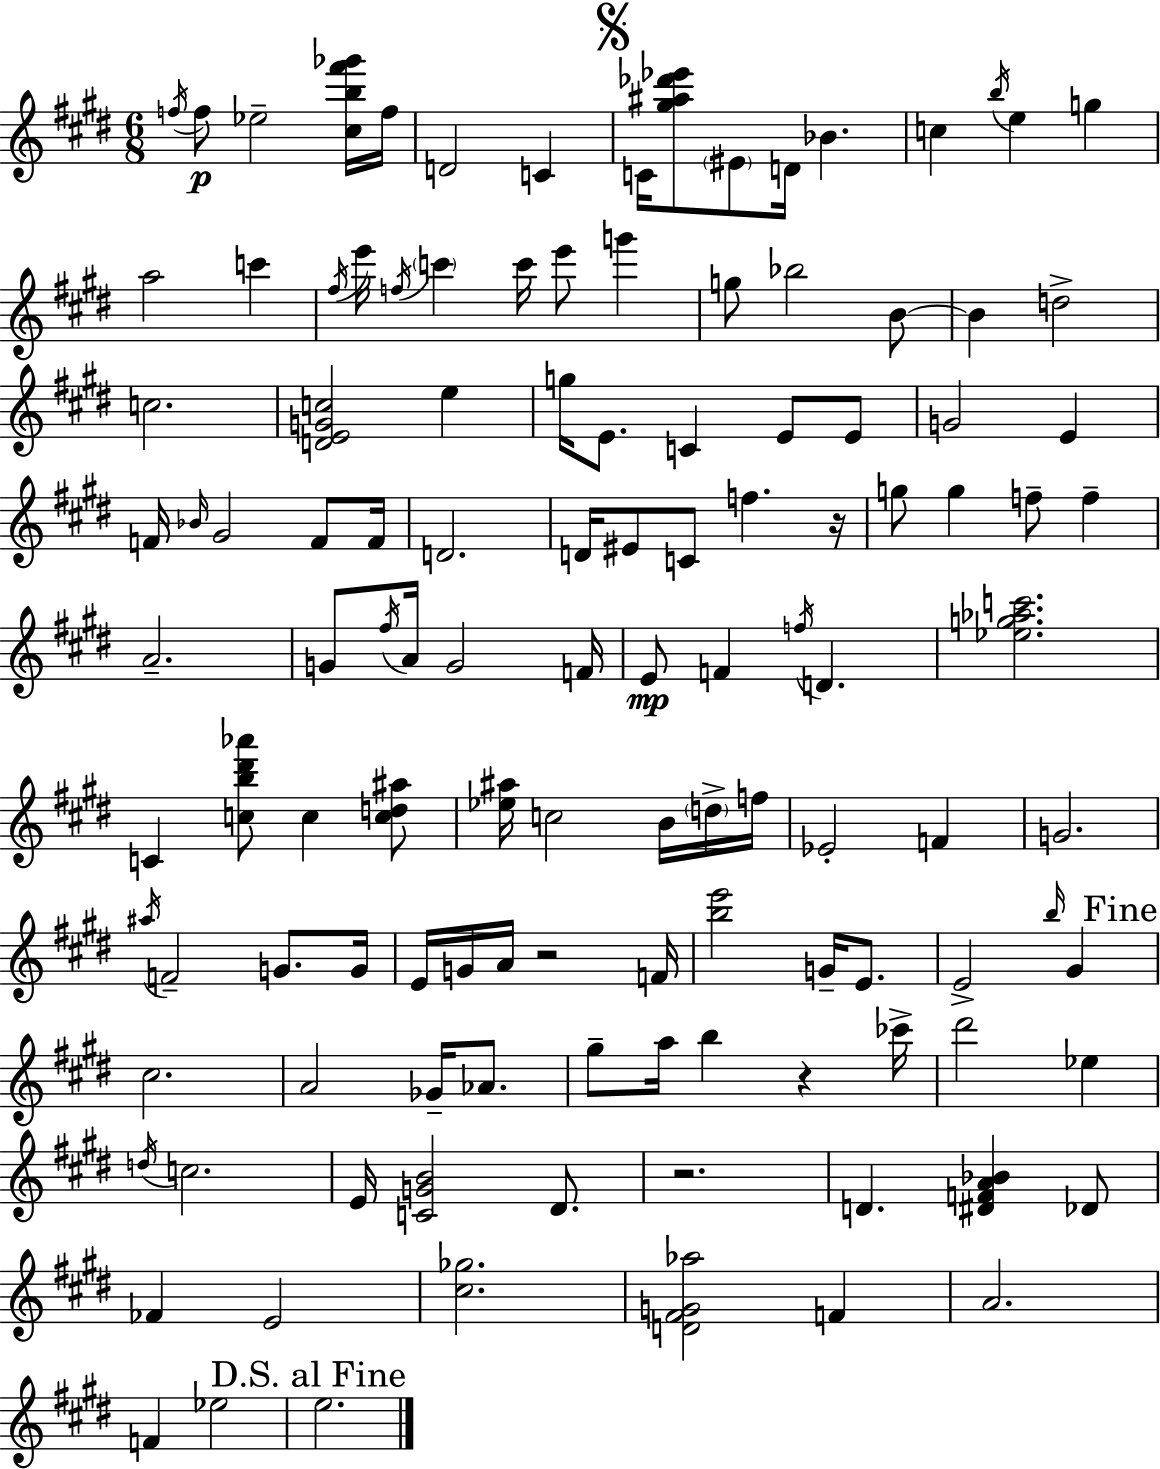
{
  \clef treble
  \numericTimeSignature
  \time 6/8
  \key e \major
  \acciaccatura { f''16 }\p f''8 ees''2-- <cis'' b'' fis''' ges'''>16 f''16 | d'2 c'4 | \mark \markup { \musicglyph "scripts.segno" } c'16 <gis'' ais'' des''' ees'''>8 \parenthesize eis'8 d'16 bes'4. | c''4 \acciaccatura { b''16 } e''4 g''4 | \break a''2 c'''4 | \acciaccatura { fis''16 } e'''16 \acciaccatura { f''16 } \parenthesize c'''4 c'''16 e'''8 g'''4 | g''8 bes''2 b'8~ | b'4 d''2-> | \break c''2. | <d' e' g' c''>2 e''4 | g''16 e'8. c'4 e'8 e'8 | g'2 e'4 | \break f'16 \grace { bes'16 } gis'2 f'8 f'16 | d'2. | d'16 eis'8 c'8 f''4. r16 | g''8 g''4 f''8-- f''4-- | \break a'2.-- | g'8 \acciaccatura { fis''16 } a'16 g'2 f'16 | e'8\mp f'4 \acciaccatura { f''16 } d'4. | <ees'' g'' aes'' c'''>2. | \break c'4 <c'' b'' dis''' aes'''>8 c''4 <c'' d'' ais''>8 | <ees'' ais''>16 c''2 b'16 \parenthesize d''16-> f''16 | ees'2-. f'4 | g'2. | \break \acciaccatura { ais''16 } f'2-- g'8. g'16 | e'16 g'16 a'16 r2 f'16 | <b'' e'''>2 g'16-- e'8. | e'2-> \grace { b''16 } gis'4 | \break \once \override Score.RehearsalMark.break-visibility = #begin-of-line-invisible \once \override Score.RehearsalMark.self-alignment-X = #RIGHT \mark "Fine" cis''2. | a'2 ges'16-- aes'8. | gis''8-- a''16 b''4 r4 ces'''16-> | dis'''2 ees''4 | \break \acciaccatura { d''16 } c''2. | e'16 <c' g' b'>2 dis'8. | r2. | d'4. <dis' f' a' bes'>4 des'8 | \break fes'4 e'2 | <cis'' ges''>2. | <d' fis' g' aes''>2 f'4 | a'2. | \break f'4 ees''2 | e''2. | \once \override Score.RehearsalMark.break-visibility = #begin-of-line-invisible \once \override Score.RehearsalMark.self-alignment-X = #RIGHT \mark "D.S. al Fine" \bar "|."
}